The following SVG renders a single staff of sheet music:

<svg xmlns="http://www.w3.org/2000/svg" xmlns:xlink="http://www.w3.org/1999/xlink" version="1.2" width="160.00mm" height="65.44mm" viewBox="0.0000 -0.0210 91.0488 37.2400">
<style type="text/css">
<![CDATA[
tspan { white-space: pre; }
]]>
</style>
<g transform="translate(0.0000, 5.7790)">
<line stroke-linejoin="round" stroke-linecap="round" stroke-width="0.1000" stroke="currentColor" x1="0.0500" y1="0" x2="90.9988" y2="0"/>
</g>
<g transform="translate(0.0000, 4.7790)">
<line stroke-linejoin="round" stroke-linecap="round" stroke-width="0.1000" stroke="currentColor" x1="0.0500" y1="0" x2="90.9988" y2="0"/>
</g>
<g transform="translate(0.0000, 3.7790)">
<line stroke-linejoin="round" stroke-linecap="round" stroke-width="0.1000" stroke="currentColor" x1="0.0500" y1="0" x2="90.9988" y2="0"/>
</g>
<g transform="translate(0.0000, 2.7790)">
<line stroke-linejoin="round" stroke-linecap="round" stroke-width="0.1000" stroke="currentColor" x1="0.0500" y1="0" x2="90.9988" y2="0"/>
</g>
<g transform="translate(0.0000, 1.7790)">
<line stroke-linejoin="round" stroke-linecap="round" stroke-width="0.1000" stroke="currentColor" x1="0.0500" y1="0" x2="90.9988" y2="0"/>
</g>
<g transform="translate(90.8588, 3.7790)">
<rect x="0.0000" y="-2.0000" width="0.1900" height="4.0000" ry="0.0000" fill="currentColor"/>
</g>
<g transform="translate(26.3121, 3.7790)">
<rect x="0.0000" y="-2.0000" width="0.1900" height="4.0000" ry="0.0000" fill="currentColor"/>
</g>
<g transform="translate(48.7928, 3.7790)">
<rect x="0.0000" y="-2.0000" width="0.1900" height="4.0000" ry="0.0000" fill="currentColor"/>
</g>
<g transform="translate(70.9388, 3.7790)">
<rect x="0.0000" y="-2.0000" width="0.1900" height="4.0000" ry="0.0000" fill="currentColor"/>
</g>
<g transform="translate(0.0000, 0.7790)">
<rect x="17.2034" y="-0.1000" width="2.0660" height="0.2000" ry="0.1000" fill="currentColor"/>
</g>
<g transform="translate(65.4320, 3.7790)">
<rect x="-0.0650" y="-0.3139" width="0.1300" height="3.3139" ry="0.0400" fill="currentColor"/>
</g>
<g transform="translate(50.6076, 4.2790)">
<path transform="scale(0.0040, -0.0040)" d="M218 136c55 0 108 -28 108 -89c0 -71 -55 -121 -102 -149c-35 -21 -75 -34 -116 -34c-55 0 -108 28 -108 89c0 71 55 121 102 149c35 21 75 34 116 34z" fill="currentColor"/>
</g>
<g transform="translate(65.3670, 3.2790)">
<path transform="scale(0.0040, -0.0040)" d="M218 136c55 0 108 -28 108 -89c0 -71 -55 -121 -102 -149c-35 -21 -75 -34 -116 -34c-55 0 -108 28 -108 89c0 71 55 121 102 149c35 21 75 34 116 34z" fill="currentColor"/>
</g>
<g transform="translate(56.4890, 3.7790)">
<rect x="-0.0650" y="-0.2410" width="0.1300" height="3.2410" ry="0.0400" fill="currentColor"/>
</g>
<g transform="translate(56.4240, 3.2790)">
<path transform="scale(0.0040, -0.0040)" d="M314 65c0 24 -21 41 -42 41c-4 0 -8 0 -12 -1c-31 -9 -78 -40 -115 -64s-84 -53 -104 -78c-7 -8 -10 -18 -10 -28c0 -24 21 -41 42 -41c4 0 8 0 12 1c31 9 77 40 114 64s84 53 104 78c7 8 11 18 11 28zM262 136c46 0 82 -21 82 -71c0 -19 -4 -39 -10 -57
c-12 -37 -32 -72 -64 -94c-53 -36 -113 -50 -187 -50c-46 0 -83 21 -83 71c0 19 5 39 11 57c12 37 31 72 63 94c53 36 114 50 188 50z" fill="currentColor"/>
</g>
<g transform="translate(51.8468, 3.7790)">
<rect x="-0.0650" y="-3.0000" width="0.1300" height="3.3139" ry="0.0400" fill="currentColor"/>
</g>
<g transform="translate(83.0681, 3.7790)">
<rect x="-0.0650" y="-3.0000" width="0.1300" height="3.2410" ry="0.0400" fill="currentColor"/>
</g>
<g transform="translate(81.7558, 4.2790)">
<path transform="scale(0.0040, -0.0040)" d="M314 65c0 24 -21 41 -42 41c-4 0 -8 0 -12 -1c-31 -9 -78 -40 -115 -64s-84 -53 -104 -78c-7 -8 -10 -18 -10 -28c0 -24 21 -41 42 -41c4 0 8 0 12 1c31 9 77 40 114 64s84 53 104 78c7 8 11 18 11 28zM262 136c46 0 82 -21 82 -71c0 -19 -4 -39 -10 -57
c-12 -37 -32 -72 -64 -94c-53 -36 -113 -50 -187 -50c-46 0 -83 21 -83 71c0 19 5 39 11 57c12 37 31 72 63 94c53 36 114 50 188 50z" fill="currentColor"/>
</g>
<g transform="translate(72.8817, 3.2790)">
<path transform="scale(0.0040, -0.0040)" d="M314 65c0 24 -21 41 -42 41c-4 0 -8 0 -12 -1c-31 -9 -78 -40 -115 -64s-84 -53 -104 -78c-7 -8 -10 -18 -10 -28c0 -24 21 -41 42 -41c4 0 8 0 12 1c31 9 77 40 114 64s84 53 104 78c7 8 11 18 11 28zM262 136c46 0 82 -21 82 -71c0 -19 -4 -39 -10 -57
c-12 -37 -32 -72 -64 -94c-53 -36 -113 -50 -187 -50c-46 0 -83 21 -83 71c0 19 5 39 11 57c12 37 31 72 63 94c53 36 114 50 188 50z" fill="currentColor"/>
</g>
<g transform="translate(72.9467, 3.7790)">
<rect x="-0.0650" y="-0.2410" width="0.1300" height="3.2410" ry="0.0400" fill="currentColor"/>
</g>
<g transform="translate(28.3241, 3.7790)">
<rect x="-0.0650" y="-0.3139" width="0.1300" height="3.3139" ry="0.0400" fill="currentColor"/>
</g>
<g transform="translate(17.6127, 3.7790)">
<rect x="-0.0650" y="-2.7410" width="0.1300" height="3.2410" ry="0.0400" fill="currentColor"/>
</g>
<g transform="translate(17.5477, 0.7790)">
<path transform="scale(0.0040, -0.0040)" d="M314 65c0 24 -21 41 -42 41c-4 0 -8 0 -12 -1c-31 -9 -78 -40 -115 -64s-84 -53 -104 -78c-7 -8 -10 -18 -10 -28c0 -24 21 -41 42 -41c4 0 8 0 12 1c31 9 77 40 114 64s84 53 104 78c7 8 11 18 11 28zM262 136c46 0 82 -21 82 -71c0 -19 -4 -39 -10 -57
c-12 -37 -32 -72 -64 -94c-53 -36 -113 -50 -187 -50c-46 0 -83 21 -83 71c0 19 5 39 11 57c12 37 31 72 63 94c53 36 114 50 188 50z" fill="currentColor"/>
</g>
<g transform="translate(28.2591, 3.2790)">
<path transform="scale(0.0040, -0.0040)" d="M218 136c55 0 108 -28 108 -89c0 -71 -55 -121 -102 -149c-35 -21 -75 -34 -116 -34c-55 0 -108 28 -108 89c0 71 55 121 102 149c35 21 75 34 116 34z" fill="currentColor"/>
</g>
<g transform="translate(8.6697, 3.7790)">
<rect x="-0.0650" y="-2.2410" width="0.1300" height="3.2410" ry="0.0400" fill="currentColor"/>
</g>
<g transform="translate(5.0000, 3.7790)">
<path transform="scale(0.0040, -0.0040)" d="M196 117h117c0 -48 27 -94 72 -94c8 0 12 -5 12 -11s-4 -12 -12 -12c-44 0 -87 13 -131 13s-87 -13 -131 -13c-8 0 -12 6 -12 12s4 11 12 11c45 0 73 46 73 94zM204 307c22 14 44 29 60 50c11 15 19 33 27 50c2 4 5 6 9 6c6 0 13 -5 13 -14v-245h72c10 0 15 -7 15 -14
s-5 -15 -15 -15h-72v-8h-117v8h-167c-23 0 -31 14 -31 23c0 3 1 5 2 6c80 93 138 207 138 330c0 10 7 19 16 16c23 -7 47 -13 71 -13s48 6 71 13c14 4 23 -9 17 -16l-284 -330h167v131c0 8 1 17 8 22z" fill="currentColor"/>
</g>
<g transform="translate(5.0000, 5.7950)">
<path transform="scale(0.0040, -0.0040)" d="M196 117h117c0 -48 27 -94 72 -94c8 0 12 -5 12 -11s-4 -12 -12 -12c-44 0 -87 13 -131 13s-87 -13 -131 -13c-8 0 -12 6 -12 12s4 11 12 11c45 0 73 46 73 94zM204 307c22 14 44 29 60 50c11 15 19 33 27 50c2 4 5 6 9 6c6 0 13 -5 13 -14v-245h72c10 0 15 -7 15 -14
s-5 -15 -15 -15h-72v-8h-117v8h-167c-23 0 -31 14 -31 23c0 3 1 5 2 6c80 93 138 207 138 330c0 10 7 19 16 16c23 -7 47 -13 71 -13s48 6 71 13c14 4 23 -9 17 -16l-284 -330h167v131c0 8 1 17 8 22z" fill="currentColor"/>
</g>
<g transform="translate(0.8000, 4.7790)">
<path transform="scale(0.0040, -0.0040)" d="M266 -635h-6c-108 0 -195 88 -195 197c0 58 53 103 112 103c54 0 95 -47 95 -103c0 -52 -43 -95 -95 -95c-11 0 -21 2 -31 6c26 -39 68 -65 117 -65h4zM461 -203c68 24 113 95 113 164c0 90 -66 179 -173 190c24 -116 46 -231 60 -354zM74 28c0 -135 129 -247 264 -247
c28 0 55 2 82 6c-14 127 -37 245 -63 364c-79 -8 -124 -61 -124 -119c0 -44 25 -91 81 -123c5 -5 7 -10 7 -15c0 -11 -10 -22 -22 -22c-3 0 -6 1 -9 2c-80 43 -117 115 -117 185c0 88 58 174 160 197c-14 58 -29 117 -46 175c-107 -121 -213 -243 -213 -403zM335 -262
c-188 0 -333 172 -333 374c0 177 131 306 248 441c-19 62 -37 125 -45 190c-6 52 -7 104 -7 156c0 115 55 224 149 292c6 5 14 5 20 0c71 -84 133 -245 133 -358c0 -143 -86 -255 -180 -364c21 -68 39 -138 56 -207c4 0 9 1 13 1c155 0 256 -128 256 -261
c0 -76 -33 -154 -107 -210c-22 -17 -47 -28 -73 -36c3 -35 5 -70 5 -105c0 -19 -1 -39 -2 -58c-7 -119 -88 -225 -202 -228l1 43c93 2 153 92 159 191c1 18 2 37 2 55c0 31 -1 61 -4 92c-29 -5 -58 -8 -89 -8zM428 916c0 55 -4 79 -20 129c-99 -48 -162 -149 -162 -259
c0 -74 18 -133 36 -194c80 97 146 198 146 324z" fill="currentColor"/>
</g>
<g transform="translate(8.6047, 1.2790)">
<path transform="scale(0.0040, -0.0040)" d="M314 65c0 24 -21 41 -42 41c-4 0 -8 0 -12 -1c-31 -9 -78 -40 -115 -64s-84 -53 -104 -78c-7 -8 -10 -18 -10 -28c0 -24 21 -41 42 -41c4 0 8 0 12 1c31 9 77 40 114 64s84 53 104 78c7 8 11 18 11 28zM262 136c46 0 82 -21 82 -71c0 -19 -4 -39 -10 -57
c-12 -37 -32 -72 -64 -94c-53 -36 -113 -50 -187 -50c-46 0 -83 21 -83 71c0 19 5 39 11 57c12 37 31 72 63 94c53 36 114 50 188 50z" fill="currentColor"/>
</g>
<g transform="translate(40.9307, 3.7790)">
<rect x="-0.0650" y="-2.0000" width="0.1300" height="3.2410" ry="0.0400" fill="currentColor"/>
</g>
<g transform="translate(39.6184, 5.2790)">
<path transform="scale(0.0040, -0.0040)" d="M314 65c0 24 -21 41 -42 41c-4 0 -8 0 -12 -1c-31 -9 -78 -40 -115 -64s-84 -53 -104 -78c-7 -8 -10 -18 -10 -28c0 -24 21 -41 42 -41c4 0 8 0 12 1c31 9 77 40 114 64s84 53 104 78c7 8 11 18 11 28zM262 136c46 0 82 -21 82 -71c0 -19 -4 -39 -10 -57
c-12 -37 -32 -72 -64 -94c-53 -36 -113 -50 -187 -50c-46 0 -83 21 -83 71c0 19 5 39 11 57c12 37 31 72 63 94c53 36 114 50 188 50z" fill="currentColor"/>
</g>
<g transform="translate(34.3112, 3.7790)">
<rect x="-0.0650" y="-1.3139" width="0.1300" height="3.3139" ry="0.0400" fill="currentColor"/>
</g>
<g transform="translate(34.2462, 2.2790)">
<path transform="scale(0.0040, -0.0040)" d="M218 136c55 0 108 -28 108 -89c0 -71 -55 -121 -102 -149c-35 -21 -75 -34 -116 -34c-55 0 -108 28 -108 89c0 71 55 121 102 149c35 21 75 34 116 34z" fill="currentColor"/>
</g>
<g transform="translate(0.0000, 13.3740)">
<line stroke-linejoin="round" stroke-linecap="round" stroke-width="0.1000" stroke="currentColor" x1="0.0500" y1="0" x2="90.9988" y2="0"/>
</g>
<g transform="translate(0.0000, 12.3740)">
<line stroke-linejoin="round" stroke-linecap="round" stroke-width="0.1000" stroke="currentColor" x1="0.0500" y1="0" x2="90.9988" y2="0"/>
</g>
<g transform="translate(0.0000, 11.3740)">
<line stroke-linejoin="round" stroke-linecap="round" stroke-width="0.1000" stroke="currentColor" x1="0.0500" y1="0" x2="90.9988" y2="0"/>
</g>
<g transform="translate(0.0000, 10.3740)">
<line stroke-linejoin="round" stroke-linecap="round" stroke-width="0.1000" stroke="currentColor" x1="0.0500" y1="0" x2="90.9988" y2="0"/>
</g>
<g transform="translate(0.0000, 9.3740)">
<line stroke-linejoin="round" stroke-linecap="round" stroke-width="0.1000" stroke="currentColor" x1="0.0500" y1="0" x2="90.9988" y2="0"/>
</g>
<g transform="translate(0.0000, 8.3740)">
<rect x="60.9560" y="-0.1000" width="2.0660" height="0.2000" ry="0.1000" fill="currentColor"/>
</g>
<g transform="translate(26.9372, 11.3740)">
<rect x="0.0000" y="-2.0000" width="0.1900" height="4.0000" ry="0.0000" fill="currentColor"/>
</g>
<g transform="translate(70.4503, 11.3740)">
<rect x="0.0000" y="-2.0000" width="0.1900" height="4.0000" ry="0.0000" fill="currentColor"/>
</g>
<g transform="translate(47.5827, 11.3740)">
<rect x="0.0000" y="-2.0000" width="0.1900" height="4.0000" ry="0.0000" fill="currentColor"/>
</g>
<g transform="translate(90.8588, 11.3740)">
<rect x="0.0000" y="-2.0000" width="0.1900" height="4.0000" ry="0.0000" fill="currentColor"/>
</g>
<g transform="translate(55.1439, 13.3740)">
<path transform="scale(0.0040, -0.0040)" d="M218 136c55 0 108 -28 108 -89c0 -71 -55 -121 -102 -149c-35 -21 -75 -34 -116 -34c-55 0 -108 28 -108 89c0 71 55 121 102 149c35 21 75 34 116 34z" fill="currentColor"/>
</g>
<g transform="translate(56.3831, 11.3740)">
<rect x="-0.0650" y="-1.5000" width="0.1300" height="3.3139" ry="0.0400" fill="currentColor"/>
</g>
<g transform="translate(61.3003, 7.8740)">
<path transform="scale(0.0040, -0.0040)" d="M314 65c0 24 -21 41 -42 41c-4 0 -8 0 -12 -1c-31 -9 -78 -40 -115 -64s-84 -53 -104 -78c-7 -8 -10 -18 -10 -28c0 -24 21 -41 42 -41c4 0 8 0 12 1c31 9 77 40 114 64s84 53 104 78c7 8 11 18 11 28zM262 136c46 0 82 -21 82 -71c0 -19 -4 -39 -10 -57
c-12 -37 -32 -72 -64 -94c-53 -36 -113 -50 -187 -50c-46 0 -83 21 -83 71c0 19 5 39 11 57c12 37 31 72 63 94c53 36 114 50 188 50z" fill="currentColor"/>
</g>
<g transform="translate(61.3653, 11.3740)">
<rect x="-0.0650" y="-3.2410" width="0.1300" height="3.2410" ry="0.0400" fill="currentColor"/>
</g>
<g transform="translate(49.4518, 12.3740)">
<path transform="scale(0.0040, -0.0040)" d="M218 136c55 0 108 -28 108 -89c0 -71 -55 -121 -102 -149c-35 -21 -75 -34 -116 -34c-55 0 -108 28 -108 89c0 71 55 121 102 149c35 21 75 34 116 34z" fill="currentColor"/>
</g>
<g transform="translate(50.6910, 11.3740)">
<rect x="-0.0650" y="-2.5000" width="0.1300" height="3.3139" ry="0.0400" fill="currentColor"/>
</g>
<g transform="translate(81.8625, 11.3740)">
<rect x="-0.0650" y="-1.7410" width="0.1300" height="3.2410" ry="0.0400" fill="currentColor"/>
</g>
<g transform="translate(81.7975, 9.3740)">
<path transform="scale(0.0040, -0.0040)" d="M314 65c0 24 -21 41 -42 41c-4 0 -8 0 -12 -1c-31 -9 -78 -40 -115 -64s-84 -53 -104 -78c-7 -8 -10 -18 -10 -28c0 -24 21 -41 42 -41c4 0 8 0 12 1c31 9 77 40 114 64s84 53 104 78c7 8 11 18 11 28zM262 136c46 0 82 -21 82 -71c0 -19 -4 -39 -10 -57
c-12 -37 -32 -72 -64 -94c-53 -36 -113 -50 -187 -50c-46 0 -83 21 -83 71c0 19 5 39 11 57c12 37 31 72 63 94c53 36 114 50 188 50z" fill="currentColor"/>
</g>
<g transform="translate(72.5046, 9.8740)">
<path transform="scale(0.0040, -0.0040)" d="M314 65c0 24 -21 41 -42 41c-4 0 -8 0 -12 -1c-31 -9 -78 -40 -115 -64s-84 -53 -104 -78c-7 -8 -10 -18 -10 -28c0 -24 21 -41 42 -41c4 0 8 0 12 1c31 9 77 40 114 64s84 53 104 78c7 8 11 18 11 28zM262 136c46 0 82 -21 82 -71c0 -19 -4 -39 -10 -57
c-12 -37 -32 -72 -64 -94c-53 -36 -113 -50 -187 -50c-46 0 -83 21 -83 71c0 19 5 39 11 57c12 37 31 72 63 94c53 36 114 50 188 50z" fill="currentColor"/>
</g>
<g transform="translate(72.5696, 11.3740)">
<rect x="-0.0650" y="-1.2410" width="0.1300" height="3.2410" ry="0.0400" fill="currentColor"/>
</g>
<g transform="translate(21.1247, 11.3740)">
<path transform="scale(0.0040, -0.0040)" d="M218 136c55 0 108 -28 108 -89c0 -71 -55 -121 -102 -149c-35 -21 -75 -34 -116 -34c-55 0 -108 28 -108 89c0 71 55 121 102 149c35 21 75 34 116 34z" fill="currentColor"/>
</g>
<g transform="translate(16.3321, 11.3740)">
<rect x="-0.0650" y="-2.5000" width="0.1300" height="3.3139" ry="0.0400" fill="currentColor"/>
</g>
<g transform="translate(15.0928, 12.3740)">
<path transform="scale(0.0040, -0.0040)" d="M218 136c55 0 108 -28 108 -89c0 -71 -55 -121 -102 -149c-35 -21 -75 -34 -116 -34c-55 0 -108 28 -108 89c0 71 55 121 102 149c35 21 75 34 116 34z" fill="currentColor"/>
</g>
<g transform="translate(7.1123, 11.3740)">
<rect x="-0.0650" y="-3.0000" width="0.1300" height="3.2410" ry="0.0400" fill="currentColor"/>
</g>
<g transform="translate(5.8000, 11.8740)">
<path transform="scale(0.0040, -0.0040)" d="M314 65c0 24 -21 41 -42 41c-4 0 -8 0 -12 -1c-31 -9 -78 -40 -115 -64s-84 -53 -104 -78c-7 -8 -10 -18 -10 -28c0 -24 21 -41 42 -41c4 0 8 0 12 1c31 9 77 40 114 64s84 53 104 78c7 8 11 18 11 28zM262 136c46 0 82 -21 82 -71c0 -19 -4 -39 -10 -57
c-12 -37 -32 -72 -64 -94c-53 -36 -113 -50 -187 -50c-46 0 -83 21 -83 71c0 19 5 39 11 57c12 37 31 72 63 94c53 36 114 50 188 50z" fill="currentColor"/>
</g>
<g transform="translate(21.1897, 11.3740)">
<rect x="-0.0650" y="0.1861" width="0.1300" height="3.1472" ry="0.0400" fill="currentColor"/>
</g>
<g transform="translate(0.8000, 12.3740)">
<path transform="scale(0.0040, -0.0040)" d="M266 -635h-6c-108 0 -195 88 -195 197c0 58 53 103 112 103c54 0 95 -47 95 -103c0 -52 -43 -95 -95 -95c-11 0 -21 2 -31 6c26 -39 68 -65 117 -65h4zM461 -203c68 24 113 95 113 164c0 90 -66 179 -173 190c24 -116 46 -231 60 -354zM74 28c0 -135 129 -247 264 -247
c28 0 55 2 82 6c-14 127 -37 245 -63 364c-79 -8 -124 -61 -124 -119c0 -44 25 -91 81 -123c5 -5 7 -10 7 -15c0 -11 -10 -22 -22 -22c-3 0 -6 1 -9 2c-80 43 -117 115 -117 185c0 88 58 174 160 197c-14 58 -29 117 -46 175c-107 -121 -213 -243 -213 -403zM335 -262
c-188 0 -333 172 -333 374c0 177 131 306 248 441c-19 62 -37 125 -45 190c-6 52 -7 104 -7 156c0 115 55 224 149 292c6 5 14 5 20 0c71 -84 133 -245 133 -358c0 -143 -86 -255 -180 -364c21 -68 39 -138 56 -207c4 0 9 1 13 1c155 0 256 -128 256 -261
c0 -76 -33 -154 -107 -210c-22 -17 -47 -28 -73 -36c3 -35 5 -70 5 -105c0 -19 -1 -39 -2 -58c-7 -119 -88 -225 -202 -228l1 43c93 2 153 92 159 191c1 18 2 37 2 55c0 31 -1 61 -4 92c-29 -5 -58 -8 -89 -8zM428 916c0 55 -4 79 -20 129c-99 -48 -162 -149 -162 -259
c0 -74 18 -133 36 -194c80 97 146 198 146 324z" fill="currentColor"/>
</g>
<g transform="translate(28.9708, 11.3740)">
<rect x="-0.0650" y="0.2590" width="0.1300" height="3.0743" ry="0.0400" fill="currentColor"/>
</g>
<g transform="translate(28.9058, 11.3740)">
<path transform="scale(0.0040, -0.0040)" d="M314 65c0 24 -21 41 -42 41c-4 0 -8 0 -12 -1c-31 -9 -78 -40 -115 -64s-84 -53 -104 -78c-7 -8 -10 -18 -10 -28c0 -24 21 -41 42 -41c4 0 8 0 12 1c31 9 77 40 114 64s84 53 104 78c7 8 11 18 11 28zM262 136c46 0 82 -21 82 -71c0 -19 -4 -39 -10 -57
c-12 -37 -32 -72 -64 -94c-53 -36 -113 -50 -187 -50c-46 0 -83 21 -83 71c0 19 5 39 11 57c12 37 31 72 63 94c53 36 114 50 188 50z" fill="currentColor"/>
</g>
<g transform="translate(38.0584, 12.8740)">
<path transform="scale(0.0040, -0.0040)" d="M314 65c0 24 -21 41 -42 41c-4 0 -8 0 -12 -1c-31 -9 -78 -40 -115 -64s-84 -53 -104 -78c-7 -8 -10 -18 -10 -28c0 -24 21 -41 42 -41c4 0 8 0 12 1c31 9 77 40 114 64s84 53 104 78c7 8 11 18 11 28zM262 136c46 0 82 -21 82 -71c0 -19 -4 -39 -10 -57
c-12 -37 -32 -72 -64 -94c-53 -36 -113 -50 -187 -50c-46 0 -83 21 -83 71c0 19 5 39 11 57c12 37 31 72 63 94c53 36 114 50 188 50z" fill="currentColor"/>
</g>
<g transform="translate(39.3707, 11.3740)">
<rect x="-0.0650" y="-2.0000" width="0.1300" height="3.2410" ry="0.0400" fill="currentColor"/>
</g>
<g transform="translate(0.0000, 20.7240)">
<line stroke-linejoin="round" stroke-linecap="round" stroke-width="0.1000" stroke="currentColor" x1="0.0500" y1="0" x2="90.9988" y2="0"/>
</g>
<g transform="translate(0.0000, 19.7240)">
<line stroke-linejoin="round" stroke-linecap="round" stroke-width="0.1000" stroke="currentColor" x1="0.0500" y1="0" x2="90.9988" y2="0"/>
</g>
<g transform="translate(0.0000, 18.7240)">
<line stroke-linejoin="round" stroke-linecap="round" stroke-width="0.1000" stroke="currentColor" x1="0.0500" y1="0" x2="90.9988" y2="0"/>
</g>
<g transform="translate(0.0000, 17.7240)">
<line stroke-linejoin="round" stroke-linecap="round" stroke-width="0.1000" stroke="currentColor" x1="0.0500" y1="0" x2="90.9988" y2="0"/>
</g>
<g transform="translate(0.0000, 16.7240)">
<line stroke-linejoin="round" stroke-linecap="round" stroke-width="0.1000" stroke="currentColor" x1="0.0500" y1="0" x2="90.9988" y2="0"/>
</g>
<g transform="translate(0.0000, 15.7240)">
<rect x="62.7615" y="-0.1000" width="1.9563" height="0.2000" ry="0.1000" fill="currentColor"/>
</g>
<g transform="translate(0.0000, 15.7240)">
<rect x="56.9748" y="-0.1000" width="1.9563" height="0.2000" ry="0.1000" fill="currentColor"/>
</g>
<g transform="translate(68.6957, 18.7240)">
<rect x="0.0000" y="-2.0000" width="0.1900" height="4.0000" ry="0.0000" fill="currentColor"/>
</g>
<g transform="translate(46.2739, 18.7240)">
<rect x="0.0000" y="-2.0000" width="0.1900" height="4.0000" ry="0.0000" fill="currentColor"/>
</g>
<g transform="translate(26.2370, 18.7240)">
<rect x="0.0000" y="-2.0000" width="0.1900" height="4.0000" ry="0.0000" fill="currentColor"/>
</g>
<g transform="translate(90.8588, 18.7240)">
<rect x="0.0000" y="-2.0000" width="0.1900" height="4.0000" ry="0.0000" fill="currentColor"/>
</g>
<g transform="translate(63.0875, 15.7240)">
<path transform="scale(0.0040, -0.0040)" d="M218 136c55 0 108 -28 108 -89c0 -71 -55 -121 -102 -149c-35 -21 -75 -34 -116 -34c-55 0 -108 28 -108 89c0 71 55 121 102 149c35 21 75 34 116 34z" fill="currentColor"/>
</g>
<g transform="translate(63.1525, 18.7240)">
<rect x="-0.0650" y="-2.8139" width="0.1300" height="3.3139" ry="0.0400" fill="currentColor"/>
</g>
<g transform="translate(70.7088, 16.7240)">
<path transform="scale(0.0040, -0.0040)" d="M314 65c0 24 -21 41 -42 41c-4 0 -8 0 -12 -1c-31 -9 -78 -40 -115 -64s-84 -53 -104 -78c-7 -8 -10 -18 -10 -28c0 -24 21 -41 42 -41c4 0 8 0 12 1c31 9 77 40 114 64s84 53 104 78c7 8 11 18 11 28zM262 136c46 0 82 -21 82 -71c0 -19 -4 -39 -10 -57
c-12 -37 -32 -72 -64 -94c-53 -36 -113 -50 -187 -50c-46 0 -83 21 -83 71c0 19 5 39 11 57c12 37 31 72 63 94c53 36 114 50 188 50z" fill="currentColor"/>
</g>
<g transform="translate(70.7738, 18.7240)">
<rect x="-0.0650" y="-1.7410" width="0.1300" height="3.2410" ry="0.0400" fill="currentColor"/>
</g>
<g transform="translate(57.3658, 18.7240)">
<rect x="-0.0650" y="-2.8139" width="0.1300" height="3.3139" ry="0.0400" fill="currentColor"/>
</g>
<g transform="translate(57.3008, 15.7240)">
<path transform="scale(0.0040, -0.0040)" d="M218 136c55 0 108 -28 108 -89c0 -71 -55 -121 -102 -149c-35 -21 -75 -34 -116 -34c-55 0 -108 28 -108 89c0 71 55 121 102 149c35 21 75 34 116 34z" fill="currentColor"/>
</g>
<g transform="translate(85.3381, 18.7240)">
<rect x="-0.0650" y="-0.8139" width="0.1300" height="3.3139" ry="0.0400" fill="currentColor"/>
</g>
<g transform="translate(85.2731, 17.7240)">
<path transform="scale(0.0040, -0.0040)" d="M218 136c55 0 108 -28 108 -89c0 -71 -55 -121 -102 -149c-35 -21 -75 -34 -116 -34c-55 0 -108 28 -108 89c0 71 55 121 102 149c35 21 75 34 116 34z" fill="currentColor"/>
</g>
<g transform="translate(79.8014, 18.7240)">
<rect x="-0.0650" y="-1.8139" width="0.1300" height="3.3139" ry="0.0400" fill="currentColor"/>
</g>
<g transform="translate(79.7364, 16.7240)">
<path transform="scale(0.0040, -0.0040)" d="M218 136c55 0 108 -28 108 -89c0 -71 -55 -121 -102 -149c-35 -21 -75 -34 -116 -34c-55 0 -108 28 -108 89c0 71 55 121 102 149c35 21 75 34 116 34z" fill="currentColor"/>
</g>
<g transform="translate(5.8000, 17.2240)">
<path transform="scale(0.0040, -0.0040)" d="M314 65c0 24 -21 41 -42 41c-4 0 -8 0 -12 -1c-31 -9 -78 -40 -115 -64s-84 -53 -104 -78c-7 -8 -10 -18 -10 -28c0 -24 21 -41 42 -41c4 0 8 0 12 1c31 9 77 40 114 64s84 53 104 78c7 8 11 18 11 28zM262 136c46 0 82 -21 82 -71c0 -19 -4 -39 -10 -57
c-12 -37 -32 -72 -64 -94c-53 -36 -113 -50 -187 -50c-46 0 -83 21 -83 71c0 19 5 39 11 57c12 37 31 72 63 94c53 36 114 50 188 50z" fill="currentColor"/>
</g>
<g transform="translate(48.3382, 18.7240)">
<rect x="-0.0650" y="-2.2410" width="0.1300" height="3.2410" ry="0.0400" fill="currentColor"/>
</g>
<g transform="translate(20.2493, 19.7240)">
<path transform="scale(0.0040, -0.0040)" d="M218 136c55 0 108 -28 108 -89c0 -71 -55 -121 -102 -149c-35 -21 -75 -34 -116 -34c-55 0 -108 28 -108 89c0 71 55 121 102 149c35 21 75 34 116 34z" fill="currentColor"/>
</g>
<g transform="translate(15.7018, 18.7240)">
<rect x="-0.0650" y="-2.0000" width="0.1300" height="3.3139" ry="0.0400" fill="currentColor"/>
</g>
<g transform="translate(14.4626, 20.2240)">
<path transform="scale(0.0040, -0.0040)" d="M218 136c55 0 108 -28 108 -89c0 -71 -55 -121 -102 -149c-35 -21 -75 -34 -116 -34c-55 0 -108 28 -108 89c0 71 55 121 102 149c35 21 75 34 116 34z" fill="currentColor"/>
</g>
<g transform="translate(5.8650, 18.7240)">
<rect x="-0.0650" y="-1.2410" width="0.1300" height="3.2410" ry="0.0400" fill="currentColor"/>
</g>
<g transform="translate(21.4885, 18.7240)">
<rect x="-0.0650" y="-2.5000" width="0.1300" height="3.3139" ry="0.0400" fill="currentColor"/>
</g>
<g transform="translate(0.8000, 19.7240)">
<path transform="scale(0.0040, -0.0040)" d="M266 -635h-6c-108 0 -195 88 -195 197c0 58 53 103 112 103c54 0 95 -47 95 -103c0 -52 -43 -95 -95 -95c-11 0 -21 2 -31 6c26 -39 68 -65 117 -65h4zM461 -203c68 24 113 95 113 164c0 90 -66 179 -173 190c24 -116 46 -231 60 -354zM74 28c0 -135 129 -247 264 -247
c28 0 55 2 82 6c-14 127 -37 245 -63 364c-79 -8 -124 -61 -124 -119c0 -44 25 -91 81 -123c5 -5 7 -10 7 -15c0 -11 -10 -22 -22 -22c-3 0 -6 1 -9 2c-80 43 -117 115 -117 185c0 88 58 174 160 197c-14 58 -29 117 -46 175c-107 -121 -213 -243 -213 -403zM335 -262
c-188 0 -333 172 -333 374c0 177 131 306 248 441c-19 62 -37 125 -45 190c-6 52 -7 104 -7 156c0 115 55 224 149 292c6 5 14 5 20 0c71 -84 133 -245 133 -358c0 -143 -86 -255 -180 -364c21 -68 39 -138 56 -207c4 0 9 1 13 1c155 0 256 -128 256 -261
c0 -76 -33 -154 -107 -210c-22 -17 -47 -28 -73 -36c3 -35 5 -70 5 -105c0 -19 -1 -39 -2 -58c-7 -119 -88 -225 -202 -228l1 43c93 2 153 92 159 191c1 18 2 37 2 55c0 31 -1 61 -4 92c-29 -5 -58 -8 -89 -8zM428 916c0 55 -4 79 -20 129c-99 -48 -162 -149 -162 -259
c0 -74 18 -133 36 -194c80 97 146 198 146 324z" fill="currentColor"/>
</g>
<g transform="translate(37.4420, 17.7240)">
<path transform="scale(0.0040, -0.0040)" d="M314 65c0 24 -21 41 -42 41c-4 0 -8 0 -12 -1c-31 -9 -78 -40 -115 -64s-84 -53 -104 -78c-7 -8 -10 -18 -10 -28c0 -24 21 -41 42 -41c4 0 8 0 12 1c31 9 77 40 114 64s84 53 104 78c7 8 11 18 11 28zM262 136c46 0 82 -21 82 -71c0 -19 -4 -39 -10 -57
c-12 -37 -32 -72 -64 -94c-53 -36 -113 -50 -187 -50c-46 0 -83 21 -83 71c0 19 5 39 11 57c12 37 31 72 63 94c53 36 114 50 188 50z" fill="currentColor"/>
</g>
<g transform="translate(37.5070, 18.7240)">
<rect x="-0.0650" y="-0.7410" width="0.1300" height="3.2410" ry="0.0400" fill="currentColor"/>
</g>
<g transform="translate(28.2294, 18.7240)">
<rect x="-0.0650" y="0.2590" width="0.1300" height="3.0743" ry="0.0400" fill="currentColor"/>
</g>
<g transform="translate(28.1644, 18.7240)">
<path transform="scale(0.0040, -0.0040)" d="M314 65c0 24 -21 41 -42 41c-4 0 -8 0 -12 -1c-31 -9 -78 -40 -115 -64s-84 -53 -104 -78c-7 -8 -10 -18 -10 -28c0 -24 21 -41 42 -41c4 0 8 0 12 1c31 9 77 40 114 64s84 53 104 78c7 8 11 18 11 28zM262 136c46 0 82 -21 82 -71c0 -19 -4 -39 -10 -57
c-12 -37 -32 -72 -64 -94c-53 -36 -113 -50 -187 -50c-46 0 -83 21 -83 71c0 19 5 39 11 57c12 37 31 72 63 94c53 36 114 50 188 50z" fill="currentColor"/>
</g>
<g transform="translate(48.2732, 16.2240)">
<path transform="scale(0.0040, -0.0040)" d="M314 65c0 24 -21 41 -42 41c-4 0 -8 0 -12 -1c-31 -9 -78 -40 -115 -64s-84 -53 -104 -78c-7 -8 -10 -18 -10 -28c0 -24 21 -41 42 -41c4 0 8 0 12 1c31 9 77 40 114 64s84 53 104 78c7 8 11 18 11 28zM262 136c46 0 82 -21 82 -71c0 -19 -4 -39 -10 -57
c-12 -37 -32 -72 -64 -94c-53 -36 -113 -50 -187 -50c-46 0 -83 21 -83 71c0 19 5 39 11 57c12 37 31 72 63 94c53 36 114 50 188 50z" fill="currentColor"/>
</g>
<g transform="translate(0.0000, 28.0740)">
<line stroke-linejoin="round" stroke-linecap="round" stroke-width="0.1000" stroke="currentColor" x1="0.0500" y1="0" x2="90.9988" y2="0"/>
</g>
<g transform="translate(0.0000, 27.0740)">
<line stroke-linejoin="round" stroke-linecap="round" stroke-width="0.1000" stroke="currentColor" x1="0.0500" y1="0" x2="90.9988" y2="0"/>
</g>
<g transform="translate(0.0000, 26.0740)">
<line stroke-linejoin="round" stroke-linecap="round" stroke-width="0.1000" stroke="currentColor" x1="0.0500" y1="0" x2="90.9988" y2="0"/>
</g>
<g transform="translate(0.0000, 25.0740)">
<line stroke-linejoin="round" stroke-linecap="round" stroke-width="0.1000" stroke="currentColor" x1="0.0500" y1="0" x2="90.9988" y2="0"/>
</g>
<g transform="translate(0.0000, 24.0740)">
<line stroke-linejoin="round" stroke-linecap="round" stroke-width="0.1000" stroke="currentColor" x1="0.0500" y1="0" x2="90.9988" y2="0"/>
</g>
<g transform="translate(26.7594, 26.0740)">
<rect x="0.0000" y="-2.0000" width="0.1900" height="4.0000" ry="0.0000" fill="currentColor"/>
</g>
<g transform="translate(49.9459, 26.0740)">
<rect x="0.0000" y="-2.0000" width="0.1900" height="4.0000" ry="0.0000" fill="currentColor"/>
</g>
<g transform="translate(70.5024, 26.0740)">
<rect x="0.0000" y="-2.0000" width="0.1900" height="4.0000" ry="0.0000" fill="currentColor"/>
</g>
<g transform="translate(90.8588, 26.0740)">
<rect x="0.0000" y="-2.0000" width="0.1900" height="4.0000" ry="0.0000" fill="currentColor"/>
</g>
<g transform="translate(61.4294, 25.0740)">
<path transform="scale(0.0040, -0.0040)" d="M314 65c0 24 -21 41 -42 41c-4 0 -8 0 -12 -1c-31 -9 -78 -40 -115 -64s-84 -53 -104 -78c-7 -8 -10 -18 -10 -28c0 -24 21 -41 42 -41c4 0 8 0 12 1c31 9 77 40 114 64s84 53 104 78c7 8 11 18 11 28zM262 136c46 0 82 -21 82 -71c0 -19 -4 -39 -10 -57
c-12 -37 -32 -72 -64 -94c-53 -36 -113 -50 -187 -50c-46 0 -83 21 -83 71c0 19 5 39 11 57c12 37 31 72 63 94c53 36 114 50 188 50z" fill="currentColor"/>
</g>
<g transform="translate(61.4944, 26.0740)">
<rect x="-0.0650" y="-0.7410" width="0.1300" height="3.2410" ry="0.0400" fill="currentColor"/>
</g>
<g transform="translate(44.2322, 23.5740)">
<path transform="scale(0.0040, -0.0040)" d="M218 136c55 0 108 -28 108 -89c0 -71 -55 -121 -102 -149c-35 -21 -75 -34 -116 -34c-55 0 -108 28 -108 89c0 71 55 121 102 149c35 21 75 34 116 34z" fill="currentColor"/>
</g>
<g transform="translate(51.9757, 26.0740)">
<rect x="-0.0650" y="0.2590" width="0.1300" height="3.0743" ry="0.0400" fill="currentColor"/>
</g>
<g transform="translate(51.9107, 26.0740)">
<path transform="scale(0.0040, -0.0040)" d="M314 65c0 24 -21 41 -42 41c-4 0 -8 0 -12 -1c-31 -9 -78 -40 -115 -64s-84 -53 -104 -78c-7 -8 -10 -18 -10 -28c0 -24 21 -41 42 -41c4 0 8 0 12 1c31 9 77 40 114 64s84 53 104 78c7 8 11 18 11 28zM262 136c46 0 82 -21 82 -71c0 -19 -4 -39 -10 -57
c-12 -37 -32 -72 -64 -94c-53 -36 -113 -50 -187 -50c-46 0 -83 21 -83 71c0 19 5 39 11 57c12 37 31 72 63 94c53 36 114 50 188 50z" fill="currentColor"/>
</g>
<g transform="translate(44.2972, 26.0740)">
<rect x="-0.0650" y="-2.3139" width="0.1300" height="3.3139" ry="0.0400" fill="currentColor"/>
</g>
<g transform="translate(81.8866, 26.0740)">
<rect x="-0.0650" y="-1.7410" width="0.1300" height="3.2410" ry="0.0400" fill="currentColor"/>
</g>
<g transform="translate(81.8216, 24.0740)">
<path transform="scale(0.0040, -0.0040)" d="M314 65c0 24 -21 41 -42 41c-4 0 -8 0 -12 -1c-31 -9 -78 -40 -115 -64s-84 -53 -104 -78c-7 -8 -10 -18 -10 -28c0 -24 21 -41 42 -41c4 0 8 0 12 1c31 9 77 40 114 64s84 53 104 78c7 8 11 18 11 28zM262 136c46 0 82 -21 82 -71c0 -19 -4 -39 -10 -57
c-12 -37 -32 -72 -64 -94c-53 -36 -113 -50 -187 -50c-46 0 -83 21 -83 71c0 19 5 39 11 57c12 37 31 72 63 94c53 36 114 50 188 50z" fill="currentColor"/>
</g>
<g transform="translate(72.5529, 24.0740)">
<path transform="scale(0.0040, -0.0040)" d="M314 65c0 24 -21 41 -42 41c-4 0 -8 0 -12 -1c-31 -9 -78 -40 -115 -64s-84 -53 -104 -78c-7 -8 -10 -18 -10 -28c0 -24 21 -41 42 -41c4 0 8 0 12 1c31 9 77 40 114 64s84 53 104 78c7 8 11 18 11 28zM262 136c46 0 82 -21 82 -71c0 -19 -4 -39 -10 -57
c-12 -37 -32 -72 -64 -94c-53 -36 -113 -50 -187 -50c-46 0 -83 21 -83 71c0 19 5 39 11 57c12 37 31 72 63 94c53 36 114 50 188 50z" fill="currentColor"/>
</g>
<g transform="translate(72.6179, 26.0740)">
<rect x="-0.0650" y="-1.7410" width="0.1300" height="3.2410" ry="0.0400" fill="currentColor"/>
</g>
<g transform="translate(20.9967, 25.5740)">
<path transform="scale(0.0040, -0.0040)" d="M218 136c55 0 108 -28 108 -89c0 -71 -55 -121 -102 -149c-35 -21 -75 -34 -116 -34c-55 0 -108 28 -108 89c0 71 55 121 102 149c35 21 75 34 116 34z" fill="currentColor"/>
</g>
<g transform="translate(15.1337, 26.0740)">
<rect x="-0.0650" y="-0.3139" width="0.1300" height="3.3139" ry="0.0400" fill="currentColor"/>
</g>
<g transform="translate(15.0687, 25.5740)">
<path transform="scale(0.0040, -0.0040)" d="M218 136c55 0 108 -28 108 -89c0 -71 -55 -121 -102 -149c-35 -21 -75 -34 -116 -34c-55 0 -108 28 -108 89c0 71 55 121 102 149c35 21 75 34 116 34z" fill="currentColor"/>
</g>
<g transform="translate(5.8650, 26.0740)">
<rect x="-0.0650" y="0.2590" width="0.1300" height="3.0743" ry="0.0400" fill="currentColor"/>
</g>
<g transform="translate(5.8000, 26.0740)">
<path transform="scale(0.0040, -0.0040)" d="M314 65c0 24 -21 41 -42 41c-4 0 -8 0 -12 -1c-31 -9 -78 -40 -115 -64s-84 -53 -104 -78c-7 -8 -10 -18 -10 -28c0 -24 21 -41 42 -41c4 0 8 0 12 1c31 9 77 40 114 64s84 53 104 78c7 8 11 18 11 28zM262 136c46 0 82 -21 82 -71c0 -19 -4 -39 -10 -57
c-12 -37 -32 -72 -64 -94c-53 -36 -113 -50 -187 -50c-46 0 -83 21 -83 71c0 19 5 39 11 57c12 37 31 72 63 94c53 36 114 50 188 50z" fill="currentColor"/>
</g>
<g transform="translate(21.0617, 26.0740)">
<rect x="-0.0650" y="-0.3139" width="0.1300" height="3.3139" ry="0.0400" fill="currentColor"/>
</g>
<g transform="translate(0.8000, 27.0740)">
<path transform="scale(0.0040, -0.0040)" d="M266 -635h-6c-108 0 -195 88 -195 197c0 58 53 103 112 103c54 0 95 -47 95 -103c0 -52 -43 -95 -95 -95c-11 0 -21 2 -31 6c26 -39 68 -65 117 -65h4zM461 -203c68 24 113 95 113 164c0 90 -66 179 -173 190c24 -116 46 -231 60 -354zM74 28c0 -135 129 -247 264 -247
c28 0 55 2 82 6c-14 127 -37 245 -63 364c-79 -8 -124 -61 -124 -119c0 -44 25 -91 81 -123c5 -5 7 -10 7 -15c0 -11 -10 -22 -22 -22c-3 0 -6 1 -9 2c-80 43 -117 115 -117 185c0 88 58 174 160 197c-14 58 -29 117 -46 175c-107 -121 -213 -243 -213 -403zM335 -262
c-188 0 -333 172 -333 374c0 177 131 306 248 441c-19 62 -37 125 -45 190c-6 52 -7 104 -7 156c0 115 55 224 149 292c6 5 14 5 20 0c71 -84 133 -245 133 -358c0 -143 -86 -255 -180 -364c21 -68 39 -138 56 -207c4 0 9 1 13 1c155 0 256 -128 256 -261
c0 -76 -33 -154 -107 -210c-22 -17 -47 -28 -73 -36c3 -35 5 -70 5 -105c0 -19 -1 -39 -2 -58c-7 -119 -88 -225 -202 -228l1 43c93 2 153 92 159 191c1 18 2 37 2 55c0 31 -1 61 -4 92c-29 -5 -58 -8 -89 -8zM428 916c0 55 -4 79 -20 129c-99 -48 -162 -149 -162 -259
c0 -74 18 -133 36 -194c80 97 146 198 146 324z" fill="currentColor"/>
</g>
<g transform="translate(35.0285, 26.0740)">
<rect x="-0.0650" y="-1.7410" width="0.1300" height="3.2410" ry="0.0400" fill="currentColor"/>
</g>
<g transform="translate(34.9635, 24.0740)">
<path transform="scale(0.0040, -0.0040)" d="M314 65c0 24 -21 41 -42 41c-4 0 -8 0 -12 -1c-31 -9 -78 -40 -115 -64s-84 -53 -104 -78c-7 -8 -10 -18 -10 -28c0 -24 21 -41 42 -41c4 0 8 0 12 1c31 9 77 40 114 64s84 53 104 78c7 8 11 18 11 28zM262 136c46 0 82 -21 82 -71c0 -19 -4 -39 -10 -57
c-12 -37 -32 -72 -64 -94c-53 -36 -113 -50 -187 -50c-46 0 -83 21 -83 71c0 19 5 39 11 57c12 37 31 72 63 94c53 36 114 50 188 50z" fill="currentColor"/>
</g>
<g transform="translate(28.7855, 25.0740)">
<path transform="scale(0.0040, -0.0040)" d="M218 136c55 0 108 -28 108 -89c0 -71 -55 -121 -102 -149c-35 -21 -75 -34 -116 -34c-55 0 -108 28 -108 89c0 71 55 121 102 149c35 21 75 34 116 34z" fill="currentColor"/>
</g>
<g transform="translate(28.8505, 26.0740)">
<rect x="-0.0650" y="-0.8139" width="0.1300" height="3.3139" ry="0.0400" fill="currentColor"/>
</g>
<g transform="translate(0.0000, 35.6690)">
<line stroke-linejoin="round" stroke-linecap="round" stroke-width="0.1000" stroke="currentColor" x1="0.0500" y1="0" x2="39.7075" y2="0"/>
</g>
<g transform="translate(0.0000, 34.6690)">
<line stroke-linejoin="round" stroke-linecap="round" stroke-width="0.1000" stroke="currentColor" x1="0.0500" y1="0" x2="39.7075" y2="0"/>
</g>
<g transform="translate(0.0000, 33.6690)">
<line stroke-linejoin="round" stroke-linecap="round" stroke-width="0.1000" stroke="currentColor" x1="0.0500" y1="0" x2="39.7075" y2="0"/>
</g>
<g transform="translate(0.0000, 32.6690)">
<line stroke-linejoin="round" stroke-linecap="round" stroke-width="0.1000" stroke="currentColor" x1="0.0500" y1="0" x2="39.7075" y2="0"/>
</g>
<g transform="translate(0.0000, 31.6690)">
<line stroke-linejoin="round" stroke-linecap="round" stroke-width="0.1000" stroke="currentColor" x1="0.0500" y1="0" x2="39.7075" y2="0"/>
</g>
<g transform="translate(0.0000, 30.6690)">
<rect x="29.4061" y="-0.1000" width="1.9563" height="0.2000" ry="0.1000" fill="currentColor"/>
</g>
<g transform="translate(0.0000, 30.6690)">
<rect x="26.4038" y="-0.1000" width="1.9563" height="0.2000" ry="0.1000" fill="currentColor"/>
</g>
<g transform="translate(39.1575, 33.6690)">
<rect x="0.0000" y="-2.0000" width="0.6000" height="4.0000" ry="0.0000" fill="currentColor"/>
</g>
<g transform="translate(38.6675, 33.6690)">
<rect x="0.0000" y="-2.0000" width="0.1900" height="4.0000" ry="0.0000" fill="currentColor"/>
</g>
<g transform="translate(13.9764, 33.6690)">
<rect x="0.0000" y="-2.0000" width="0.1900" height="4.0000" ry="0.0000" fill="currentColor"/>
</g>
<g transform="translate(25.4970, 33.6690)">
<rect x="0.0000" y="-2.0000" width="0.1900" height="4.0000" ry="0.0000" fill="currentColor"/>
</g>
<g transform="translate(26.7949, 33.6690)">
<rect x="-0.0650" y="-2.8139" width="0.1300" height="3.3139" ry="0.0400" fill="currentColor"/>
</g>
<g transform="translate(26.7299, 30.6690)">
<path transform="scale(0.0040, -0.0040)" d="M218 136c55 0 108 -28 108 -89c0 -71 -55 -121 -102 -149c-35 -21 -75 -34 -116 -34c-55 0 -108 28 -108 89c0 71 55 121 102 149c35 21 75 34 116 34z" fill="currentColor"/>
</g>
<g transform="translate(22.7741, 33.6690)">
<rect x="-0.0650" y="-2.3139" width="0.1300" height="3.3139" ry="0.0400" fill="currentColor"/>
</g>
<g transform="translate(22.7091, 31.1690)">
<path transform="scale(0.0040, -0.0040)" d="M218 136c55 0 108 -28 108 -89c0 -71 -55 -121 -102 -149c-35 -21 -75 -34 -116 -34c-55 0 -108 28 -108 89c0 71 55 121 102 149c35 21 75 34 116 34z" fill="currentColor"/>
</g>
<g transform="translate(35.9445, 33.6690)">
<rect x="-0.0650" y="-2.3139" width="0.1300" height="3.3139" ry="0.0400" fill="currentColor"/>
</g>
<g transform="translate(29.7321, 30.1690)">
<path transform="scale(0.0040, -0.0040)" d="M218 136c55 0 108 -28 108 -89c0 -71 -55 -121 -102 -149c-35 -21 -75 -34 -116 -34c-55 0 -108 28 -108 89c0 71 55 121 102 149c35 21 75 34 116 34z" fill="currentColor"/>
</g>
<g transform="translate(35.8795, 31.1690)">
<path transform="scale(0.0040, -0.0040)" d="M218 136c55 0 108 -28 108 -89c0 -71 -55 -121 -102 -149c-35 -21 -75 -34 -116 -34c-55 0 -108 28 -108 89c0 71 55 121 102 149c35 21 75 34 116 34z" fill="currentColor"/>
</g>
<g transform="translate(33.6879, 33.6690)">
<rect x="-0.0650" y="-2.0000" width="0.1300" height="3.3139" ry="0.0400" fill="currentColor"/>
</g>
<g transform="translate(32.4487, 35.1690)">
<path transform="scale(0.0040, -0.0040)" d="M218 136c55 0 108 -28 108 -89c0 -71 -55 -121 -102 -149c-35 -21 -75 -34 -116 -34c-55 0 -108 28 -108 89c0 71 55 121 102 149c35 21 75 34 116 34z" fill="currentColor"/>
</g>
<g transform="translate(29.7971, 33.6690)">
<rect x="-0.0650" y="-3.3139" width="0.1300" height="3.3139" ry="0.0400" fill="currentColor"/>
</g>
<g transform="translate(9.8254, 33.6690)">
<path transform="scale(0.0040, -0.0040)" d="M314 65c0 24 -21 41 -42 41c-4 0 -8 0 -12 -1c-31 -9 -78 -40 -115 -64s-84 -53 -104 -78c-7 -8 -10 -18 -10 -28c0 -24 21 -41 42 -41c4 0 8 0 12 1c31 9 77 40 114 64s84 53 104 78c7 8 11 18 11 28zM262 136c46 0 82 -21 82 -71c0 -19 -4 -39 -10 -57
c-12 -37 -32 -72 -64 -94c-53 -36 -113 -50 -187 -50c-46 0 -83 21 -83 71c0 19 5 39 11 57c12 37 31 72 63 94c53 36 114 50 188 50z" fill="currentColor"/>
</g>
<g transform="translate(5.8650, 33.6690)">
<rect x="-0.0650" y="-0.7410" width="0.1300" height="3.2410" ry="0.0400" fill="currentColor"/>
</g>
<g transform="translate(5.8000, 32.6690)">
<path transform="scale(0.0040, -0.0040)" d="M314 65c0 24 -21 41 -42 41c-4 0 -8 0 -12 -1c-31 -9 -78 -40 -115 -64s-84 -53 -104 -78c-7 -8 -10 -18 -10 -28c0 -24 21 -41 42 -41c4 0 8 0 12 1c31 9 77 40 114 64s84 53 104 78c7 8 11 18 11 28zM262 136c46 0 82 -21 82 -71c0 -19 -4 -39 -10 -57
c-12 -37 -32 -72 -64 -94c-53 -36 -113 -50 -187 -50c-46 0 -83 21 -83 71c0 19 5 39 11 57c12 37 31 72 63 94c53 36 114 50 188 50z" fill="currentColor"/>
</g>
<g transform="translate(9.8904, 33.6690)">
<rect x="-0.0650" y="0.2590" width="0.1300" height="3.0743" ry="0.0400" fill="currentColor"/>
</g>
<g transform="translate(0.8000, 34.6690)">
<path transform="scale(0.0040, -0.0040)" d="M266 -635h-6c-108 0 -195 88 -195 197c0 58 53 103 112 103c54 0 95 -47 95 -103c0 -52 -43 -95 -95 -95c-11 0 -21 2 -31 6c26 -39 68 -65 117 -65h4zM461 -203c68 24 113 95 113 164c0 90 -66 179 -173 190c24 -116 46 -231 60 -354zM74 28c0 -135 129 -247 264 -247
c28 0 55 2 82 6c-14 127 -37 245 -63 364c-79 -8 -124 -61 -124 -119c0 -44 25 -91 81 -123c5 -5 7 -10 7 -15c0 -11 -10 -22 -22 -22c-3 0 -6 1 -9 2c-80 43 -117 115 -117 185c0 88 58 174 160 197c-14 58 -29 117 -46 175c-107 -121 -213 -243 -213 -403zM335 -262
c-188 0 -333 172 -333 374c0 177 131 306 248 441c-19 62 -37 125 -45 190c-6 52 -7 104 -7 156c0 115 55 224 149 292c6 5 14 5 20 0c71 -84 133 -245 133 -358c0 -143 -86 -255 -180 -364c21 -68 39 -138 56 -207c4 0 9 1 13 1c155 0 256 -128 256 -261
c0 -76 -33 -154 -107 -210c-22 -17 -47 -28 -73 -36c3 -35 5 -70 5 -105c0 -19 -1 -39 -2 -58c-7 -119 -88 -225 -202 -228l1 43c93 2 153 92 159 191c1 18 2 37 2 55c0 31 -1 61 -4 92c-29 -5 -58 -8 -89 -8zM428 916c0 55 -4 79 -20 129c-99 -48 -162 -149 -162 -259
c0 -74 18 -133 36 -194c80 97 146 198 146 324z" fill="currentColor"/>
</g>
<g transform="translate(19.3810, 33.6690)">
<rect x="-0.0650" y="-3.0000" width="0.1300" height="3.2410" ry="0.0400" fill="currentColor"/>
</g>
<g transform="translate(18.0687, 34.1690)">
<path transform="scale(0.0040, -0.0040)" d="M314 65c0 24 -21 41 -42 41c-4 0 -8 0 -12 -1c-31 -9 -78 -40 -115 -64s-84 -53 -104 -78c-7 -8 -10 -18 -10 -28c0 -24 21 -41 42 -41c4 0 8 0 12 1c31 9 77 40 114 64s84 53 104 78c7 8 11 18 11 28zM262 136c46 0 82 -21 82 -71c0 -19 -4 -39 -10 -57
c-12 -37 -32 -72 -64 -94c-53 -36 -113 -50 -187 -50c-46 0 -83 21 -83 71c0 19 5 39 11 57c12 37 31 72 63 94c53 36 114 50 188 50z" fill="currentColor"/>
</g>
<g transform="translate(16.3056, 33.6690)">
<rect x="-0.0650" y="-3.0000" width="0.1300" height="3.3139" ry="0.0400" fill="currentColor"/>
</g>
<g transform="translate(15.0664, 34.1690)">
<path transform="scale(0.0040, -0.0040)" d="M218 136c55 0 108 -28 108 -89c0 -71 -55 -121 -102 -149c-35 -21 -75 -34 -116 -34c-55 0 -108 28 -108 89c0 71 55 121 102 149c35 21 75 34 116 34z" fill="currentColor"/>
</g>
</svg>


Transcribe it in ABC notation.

X:1
T:
M:4/4
L:1/8
K:C
g4 a4 | c2 e2 F4 | A2 c4 c2 | c4 A4 |
A4 G2 B2 | B4 F4 | G2 E2 b4 | e4 f4 |
e4 F2 G2 | B4 d4 | g4 a2 a2 | f4 f2 d2 |
B4 c2 c2 | d2 f4 g2 | B4 d4 | f4 f4 |
d4 B4 | A2 A4 g2 | a2 b2 F2 g2 |]